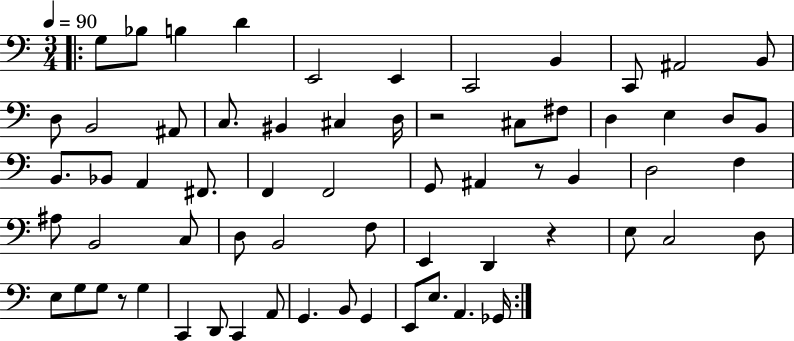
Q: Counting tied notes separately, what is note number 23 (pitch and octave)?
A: D3